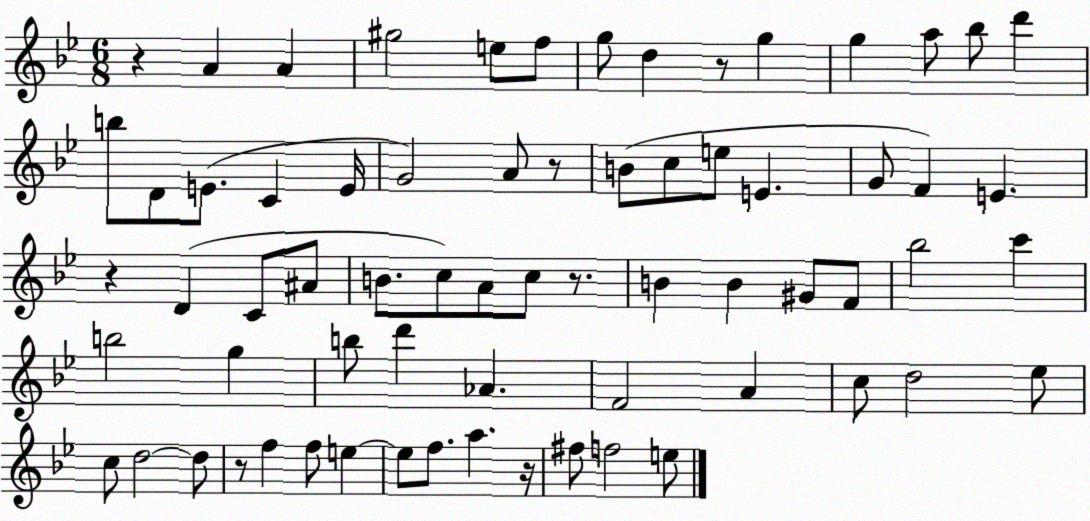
X:1
T:
M:6/8
L:1/8
K:Bb
z2 A2 A2 | ^g4 =e f | g d2 z g2 | g2 a b d'2 |
=b D (=E3/2 C2 =E/2 | G4) A z | (=B c =e =E3 | G F2) =E3 |
z2 (D2 C ^A | =B3/2 c) A c z3/2 | =B2 =B2 ^G F | b4 c'2 |
=b4 g2 | =b d'2 _A3 | F4 A2 | c d4 e |
c d4- d | z f2 f =e2- | =e f3/2 a3 z/2 | ^f =f4 =e |]